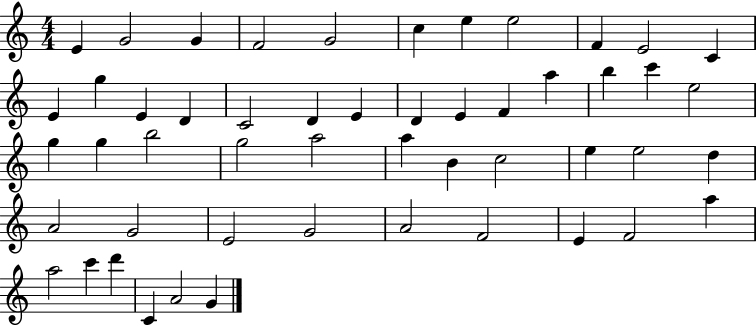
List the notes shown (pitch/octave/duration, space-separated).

E4/q G4/h G4/q F4/h G4/h C5/q E5/q E5/h F4/q E4/h C4/q E4/q G5/q E4/q D4/q C4/h D4/q E4/q D4/q E4/q F4/q A5/q B5/q C6/q E5/h G5/q G5/q B5/h G5/h A5/h A5/q B4/q C5/h E5/q E5/h D5/q A4/h G4/h E4/h G4/h A4/h F4/h E4/q F4/h A5/q A5/h C6/q D6/q C4/q A4/h G4/q